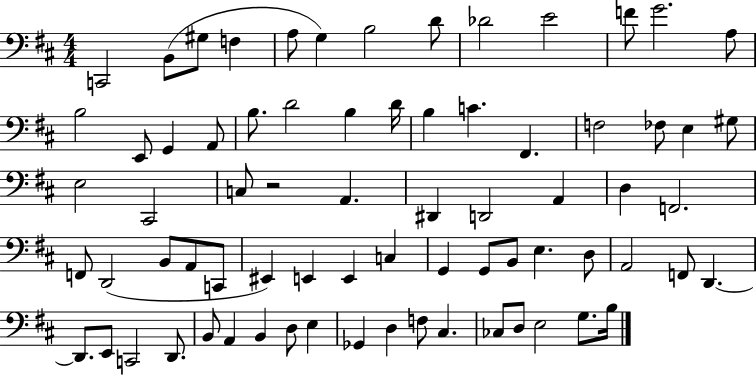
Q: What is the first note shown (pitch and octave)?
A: C2